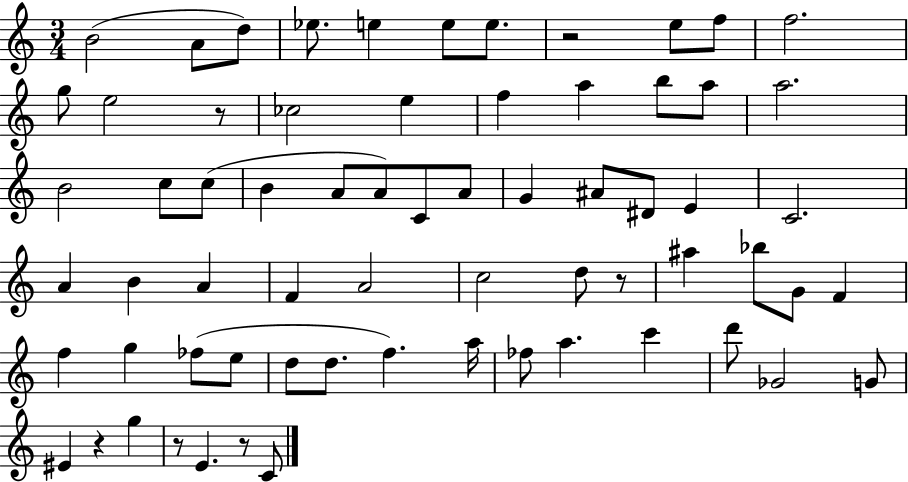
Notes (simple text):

B4/h A4/e D5/e Eb5/e. E5/q E5/e E5/e. R/h E5/e F5/e F5/h. G5/e E5/h R/e Cb5/h E5/q F5/q A5/q B5/e A5/e A5/h. B4/h C5/e C5/e B4/q A4/e A4/e C4/e A4/e G4/q A#4/e D#4/e E4/q C4/h. A4/q B4/q A4/q F4/q A4/h C5/h D5/e R/e A#5/q Bb5/e G4/e F4/q F5/q G5/q Fb5/e E5/e D5/e D5/e. F5/q. A5/s Fb5/e A5/q. C6/q D6/e Gb4/h G4/e E#4/q R/q G5/q R/e E4/q. R/e C4/e